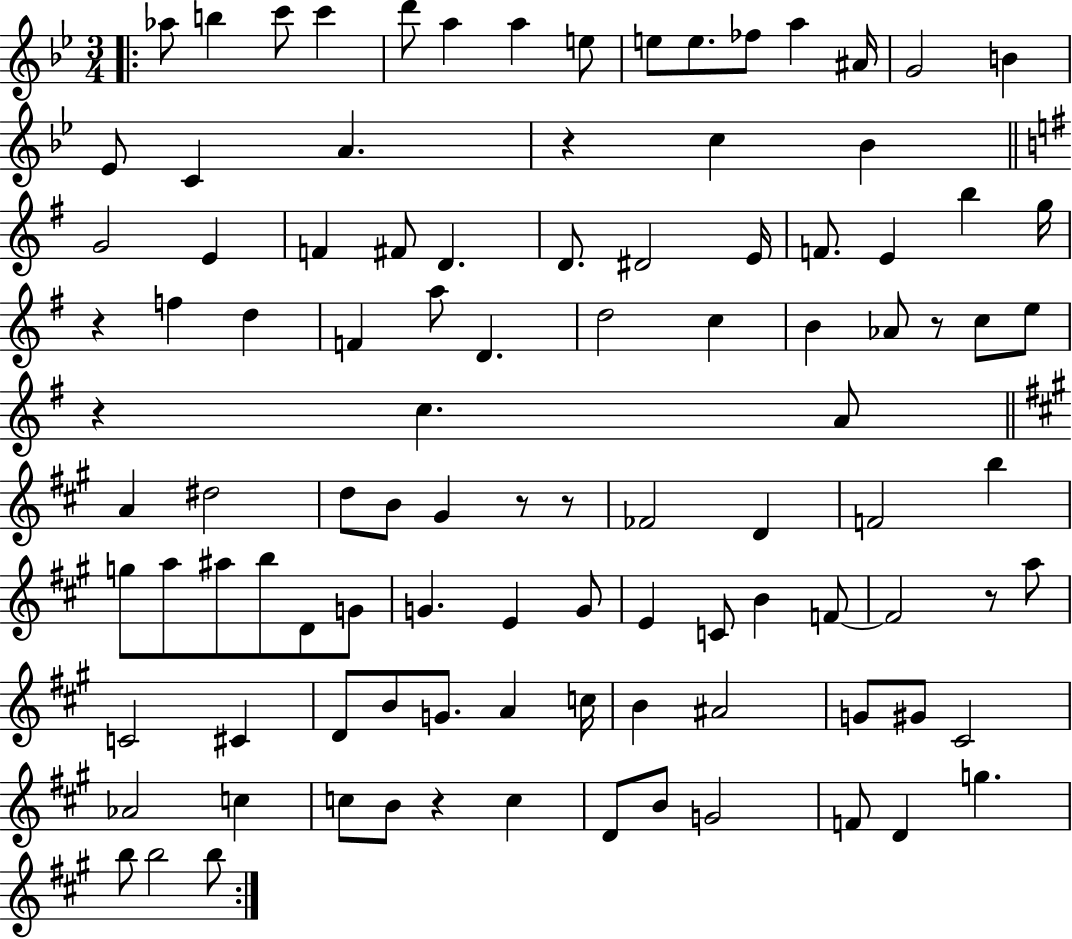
Ab5/e B5/q C6/e C6/q D6/e A5/q A5/q E5/e E5/e E5/e. Fb5/e A5/q A#4/s G4/h B4/q Eb4/e C4/q A4/q. R/q C5/q Bb4/q G4/h E4/q F4/q F#4/e D4/q. D4/e. D#4/h E4/s F4/e. E4/q B5/q G5/s R/q F5/q D5/q F4/q A5/e D4/q. D5/h C5/q B4/q Ab4/e R/e C5/e E5/e R/q C5/q. A4/e A4/q D#5/h D5/e B4/e G#4/q R/e R/e Fb4/h D4/q F4/h B5/q G5/e A5/e A#5/e B5/e D4/e G4/e G4/q. E4/q G4/e E4/q C4/e B4/q F4/e F4/h R/e A5/e C4/h C#4/q D4/e B4/e G4/e. A4/q C5/s B4/q A#4/h G4/e G#4/e C#4/h Ab4/h C5/q C5/e B4/e R/q C5/q D4/e B4/e G4/h F4/e D4/q G5/q. B5/e B5/h B5/e